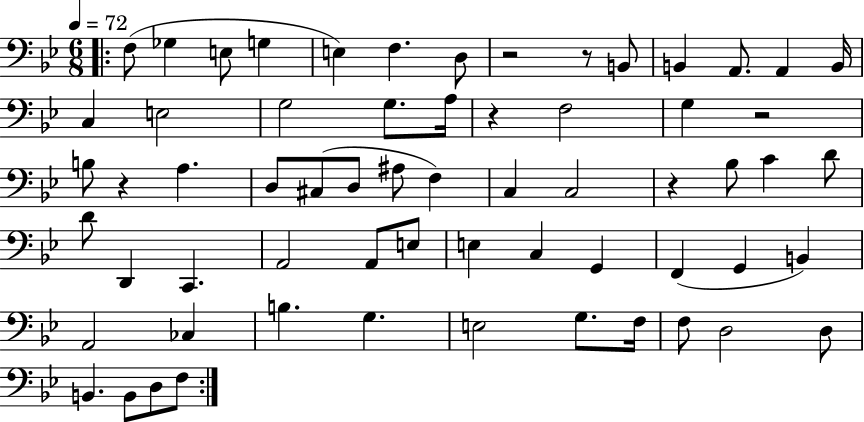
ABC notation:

X:1
T:
M:6/8
L:1/8
Q:1/4=72
K:Bb clef=bass
|: (F, _G,2 =E, =G,2 | =E,2) F,3 D, | z4 z =B,, | =B,,2 A,,3/2 A,,2 =B,,/2 |
C,2 =E,4 | G,4 G,3/2 A,/2 | z2 F,4 | G,2 z4 |
=B, z2 A,3 | D, (^C, D, ^A, F,2) | C,2 C,4 | z2 B, C2 D |
D D,,2 C,,3 | A,,4 A,, =E, | =E,2 C,2 G,,2 | (F,,2 G,,2 =B,,2) |
A,,4 _C,2 | =B,3 G,3 | =E,4 G,3/2 F,/2 | F, D,4 D, |
=B,,3 =B,, D, F, :|